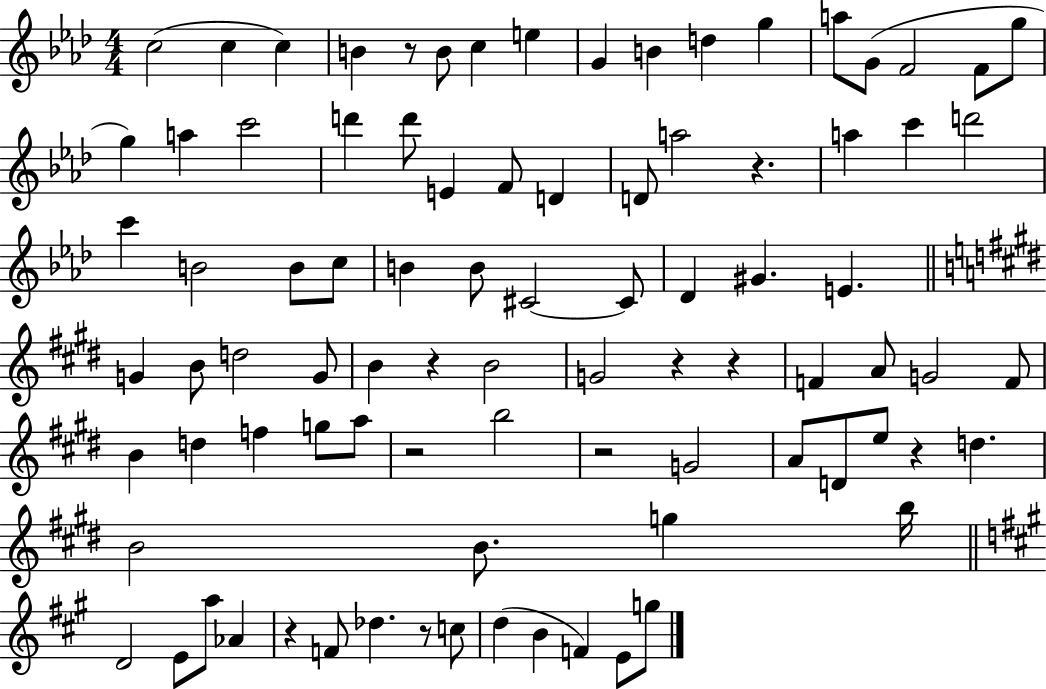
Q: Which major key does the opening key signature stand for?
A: Ab major